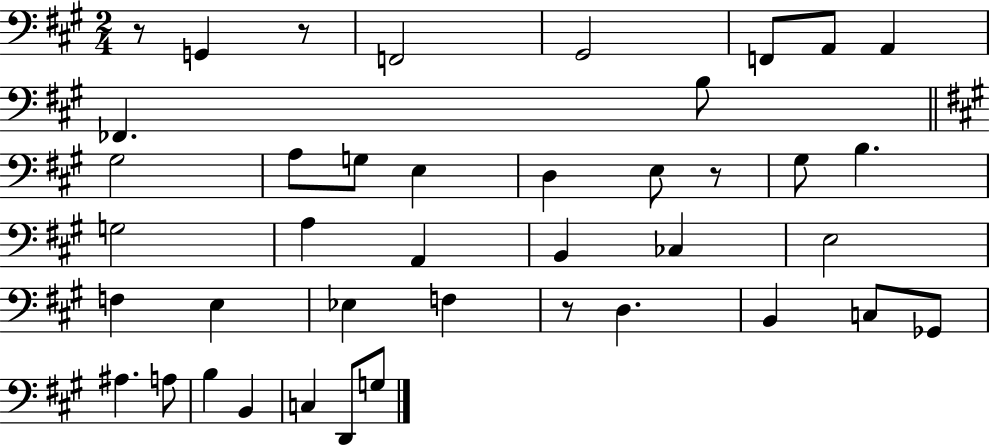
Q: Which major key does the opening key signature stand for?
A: A major